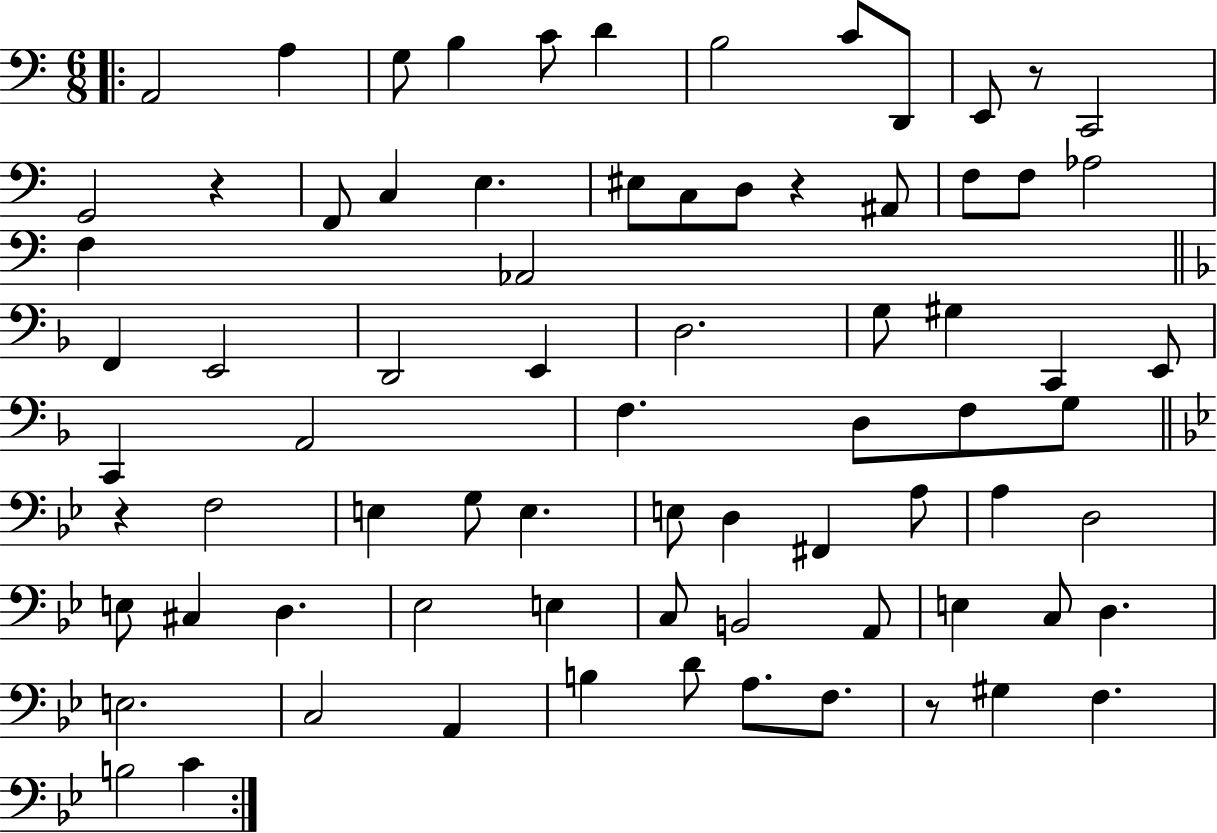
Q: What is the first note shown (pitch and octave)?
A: A2